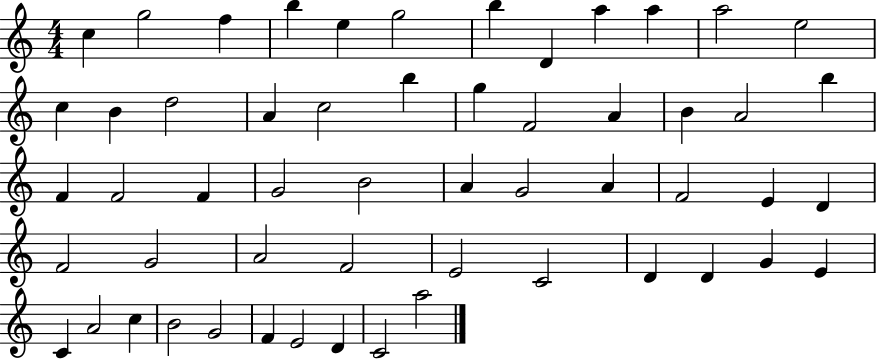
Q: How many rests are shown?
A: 0